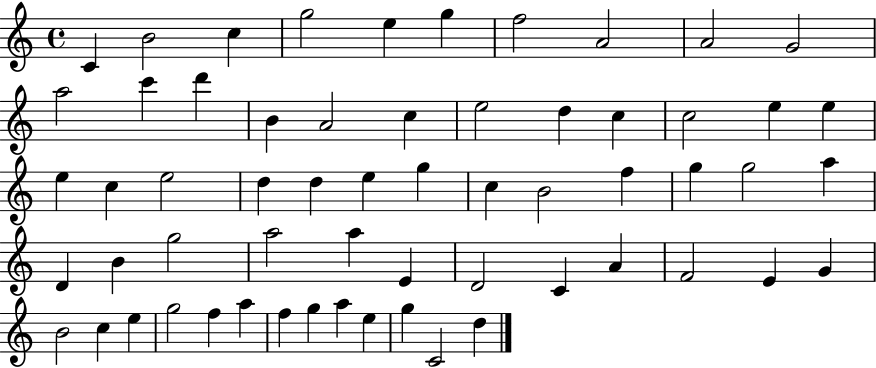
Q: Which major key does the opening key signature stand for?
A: C major